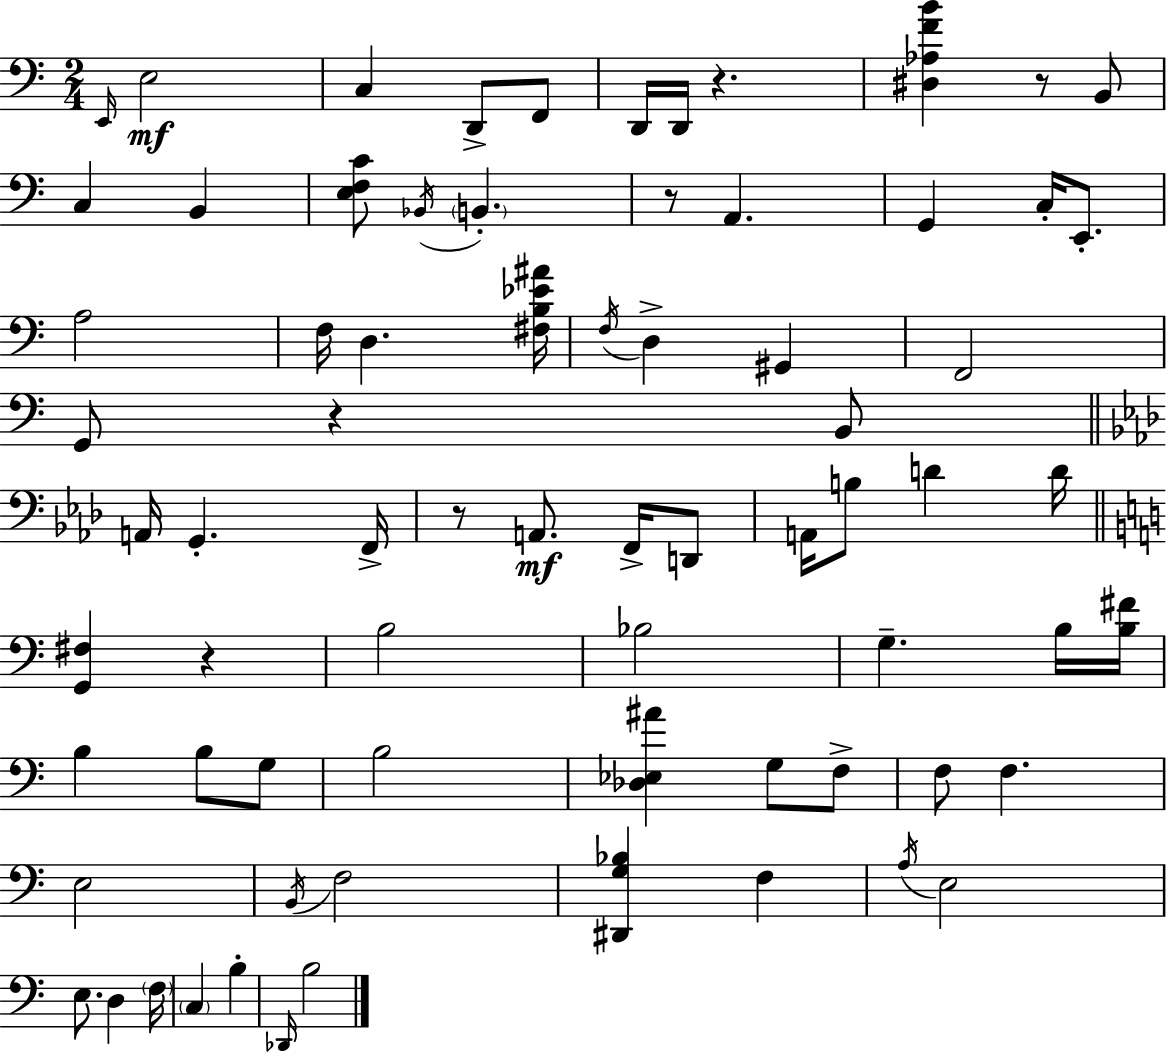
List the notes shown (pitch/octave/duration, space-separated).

{E2/s} E3/h C3/q D2/e F2/e D2/s D2/s R/q. [D#3,Ab3,F4,B4]/q R/e B2/e C3/q B2/q [E3,F3,C4]/e {Bb2/s} B2/q. R/e A2/q. G2/q C3/s E2/e. A3/h F3/s D3/q. [F#3,B3,Eb4,A#4]/s {F3/s} D3/q G#2/q F2/h G2/e R/q B2/e A2/s G2/q. F2/s R/e A2/e. F2/s D2/e A2/s B3/e D4/q D4/s [G2,F#3]/q R/q B3/h Bb3/h G3/q. B3/s [B3,F#4]/s B3/q B3/e G3/e B3/h [Db3,Eb3,A#4]/q G3/e F3/e F3/e F3/q. E3/h {B2/s} F3/h [D#2,G3,Bb3]/q F3/q {A3/s} E3/h E3/e. D3/q F3/s C3/q B3/q {Db2/s} B3/h